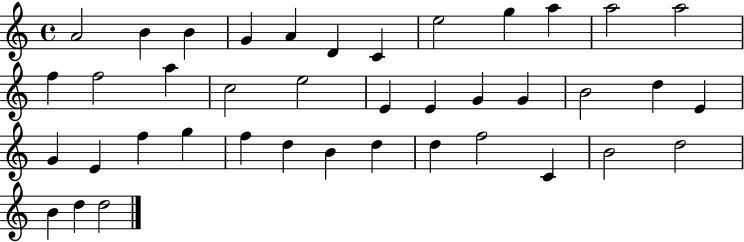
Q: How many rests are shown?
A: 0